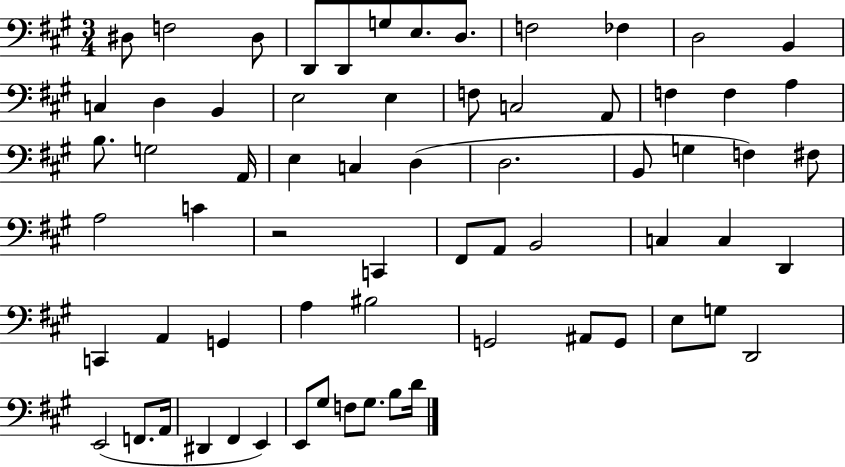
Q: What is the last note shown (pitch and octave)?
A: D4